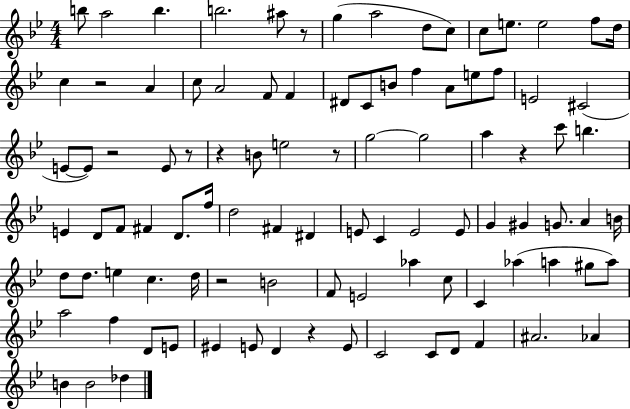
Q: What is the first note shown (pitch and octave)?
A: B5